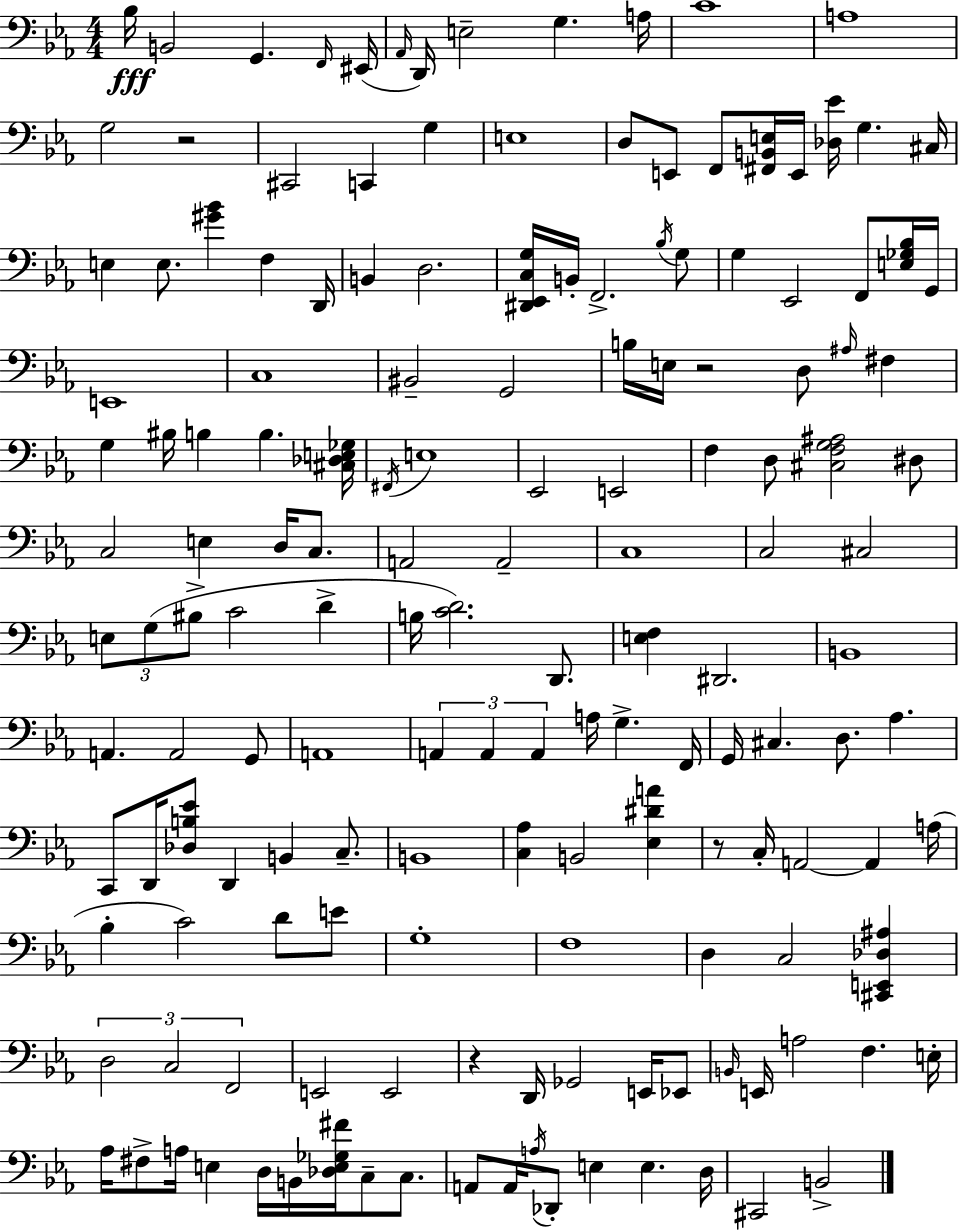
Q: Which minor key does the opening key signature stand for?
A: C minor